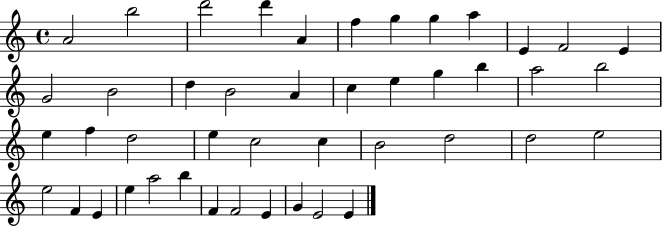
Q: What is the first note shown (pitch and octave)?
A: A4